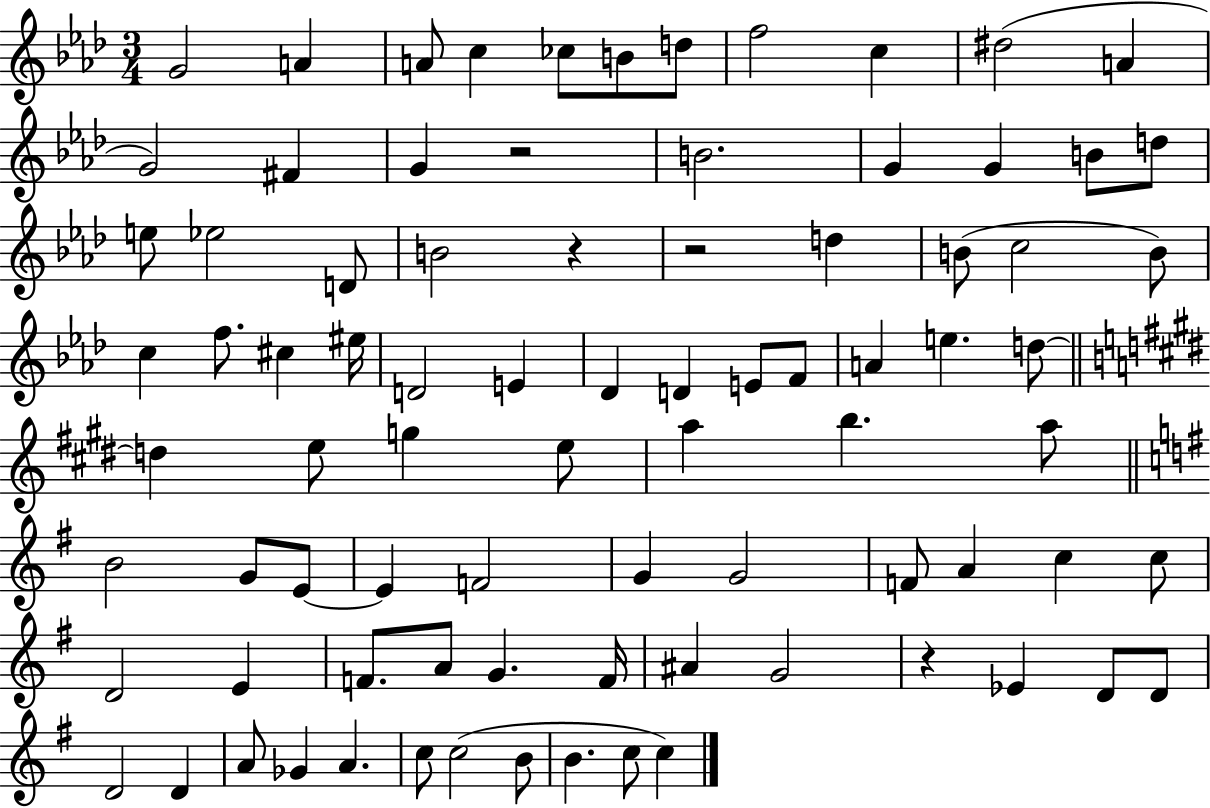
{
  \clef treble
  \numericTimeSignature
  \time 3/4
  \key aes \major
  g'2 a'4 | a'8 c''4 ces''8 b'8 d''8 | f''2 c''4 | dis''2( a'4 | \break g'2) fis'4 | g'4 r2 | b'2. | g'4 g'4 b'8 d''8 | \break e''8 ees''2 d'8 | b'2 r4 | r2 d''4 | b'8( c''2 b'8) | \break c''4 f''8. cis''4 eis''16 | d'2 e'4 | des'4 d'4 e'8 f'8 | a'4 e''4. d''8~ | \break \bar "||" \break \key e \major d''4 e''8 g''4 e''8 | a''4 b''4. a''8 | \bar "||" \break \key e \minor b'2 g'8 e'8~ | e'4 f'2 | g'4 g'2 | f'8 a'4 c''4 c''8 | \break d'2 e'4 | f'8. a'8 g'4. f'16 | ais'4 g'2 | r4 ees'4 d'8 d'8 | \break d'2 d'4 | a'8 ges'4 a'4. | c''8 c''2( b'8 | b'4. c''8 c''4) | \break \bar "|."
}